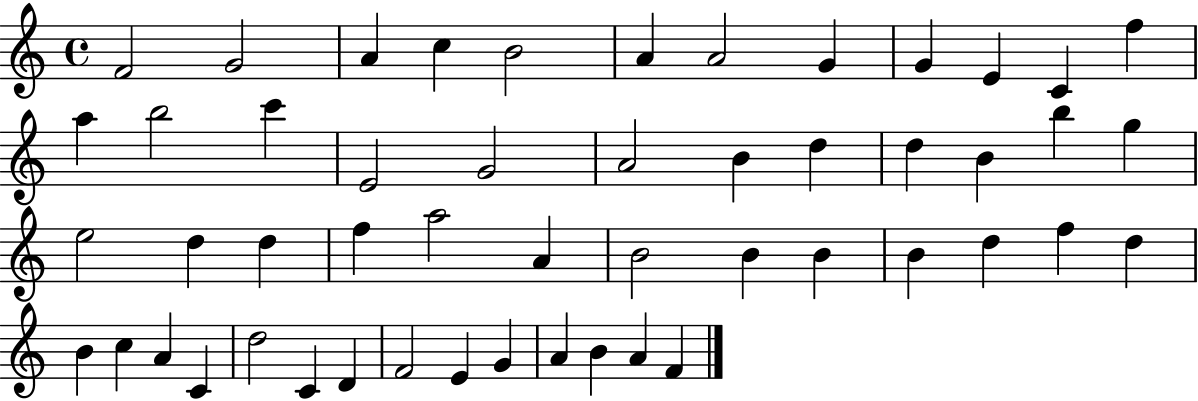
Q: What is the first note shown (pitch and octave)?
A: F4